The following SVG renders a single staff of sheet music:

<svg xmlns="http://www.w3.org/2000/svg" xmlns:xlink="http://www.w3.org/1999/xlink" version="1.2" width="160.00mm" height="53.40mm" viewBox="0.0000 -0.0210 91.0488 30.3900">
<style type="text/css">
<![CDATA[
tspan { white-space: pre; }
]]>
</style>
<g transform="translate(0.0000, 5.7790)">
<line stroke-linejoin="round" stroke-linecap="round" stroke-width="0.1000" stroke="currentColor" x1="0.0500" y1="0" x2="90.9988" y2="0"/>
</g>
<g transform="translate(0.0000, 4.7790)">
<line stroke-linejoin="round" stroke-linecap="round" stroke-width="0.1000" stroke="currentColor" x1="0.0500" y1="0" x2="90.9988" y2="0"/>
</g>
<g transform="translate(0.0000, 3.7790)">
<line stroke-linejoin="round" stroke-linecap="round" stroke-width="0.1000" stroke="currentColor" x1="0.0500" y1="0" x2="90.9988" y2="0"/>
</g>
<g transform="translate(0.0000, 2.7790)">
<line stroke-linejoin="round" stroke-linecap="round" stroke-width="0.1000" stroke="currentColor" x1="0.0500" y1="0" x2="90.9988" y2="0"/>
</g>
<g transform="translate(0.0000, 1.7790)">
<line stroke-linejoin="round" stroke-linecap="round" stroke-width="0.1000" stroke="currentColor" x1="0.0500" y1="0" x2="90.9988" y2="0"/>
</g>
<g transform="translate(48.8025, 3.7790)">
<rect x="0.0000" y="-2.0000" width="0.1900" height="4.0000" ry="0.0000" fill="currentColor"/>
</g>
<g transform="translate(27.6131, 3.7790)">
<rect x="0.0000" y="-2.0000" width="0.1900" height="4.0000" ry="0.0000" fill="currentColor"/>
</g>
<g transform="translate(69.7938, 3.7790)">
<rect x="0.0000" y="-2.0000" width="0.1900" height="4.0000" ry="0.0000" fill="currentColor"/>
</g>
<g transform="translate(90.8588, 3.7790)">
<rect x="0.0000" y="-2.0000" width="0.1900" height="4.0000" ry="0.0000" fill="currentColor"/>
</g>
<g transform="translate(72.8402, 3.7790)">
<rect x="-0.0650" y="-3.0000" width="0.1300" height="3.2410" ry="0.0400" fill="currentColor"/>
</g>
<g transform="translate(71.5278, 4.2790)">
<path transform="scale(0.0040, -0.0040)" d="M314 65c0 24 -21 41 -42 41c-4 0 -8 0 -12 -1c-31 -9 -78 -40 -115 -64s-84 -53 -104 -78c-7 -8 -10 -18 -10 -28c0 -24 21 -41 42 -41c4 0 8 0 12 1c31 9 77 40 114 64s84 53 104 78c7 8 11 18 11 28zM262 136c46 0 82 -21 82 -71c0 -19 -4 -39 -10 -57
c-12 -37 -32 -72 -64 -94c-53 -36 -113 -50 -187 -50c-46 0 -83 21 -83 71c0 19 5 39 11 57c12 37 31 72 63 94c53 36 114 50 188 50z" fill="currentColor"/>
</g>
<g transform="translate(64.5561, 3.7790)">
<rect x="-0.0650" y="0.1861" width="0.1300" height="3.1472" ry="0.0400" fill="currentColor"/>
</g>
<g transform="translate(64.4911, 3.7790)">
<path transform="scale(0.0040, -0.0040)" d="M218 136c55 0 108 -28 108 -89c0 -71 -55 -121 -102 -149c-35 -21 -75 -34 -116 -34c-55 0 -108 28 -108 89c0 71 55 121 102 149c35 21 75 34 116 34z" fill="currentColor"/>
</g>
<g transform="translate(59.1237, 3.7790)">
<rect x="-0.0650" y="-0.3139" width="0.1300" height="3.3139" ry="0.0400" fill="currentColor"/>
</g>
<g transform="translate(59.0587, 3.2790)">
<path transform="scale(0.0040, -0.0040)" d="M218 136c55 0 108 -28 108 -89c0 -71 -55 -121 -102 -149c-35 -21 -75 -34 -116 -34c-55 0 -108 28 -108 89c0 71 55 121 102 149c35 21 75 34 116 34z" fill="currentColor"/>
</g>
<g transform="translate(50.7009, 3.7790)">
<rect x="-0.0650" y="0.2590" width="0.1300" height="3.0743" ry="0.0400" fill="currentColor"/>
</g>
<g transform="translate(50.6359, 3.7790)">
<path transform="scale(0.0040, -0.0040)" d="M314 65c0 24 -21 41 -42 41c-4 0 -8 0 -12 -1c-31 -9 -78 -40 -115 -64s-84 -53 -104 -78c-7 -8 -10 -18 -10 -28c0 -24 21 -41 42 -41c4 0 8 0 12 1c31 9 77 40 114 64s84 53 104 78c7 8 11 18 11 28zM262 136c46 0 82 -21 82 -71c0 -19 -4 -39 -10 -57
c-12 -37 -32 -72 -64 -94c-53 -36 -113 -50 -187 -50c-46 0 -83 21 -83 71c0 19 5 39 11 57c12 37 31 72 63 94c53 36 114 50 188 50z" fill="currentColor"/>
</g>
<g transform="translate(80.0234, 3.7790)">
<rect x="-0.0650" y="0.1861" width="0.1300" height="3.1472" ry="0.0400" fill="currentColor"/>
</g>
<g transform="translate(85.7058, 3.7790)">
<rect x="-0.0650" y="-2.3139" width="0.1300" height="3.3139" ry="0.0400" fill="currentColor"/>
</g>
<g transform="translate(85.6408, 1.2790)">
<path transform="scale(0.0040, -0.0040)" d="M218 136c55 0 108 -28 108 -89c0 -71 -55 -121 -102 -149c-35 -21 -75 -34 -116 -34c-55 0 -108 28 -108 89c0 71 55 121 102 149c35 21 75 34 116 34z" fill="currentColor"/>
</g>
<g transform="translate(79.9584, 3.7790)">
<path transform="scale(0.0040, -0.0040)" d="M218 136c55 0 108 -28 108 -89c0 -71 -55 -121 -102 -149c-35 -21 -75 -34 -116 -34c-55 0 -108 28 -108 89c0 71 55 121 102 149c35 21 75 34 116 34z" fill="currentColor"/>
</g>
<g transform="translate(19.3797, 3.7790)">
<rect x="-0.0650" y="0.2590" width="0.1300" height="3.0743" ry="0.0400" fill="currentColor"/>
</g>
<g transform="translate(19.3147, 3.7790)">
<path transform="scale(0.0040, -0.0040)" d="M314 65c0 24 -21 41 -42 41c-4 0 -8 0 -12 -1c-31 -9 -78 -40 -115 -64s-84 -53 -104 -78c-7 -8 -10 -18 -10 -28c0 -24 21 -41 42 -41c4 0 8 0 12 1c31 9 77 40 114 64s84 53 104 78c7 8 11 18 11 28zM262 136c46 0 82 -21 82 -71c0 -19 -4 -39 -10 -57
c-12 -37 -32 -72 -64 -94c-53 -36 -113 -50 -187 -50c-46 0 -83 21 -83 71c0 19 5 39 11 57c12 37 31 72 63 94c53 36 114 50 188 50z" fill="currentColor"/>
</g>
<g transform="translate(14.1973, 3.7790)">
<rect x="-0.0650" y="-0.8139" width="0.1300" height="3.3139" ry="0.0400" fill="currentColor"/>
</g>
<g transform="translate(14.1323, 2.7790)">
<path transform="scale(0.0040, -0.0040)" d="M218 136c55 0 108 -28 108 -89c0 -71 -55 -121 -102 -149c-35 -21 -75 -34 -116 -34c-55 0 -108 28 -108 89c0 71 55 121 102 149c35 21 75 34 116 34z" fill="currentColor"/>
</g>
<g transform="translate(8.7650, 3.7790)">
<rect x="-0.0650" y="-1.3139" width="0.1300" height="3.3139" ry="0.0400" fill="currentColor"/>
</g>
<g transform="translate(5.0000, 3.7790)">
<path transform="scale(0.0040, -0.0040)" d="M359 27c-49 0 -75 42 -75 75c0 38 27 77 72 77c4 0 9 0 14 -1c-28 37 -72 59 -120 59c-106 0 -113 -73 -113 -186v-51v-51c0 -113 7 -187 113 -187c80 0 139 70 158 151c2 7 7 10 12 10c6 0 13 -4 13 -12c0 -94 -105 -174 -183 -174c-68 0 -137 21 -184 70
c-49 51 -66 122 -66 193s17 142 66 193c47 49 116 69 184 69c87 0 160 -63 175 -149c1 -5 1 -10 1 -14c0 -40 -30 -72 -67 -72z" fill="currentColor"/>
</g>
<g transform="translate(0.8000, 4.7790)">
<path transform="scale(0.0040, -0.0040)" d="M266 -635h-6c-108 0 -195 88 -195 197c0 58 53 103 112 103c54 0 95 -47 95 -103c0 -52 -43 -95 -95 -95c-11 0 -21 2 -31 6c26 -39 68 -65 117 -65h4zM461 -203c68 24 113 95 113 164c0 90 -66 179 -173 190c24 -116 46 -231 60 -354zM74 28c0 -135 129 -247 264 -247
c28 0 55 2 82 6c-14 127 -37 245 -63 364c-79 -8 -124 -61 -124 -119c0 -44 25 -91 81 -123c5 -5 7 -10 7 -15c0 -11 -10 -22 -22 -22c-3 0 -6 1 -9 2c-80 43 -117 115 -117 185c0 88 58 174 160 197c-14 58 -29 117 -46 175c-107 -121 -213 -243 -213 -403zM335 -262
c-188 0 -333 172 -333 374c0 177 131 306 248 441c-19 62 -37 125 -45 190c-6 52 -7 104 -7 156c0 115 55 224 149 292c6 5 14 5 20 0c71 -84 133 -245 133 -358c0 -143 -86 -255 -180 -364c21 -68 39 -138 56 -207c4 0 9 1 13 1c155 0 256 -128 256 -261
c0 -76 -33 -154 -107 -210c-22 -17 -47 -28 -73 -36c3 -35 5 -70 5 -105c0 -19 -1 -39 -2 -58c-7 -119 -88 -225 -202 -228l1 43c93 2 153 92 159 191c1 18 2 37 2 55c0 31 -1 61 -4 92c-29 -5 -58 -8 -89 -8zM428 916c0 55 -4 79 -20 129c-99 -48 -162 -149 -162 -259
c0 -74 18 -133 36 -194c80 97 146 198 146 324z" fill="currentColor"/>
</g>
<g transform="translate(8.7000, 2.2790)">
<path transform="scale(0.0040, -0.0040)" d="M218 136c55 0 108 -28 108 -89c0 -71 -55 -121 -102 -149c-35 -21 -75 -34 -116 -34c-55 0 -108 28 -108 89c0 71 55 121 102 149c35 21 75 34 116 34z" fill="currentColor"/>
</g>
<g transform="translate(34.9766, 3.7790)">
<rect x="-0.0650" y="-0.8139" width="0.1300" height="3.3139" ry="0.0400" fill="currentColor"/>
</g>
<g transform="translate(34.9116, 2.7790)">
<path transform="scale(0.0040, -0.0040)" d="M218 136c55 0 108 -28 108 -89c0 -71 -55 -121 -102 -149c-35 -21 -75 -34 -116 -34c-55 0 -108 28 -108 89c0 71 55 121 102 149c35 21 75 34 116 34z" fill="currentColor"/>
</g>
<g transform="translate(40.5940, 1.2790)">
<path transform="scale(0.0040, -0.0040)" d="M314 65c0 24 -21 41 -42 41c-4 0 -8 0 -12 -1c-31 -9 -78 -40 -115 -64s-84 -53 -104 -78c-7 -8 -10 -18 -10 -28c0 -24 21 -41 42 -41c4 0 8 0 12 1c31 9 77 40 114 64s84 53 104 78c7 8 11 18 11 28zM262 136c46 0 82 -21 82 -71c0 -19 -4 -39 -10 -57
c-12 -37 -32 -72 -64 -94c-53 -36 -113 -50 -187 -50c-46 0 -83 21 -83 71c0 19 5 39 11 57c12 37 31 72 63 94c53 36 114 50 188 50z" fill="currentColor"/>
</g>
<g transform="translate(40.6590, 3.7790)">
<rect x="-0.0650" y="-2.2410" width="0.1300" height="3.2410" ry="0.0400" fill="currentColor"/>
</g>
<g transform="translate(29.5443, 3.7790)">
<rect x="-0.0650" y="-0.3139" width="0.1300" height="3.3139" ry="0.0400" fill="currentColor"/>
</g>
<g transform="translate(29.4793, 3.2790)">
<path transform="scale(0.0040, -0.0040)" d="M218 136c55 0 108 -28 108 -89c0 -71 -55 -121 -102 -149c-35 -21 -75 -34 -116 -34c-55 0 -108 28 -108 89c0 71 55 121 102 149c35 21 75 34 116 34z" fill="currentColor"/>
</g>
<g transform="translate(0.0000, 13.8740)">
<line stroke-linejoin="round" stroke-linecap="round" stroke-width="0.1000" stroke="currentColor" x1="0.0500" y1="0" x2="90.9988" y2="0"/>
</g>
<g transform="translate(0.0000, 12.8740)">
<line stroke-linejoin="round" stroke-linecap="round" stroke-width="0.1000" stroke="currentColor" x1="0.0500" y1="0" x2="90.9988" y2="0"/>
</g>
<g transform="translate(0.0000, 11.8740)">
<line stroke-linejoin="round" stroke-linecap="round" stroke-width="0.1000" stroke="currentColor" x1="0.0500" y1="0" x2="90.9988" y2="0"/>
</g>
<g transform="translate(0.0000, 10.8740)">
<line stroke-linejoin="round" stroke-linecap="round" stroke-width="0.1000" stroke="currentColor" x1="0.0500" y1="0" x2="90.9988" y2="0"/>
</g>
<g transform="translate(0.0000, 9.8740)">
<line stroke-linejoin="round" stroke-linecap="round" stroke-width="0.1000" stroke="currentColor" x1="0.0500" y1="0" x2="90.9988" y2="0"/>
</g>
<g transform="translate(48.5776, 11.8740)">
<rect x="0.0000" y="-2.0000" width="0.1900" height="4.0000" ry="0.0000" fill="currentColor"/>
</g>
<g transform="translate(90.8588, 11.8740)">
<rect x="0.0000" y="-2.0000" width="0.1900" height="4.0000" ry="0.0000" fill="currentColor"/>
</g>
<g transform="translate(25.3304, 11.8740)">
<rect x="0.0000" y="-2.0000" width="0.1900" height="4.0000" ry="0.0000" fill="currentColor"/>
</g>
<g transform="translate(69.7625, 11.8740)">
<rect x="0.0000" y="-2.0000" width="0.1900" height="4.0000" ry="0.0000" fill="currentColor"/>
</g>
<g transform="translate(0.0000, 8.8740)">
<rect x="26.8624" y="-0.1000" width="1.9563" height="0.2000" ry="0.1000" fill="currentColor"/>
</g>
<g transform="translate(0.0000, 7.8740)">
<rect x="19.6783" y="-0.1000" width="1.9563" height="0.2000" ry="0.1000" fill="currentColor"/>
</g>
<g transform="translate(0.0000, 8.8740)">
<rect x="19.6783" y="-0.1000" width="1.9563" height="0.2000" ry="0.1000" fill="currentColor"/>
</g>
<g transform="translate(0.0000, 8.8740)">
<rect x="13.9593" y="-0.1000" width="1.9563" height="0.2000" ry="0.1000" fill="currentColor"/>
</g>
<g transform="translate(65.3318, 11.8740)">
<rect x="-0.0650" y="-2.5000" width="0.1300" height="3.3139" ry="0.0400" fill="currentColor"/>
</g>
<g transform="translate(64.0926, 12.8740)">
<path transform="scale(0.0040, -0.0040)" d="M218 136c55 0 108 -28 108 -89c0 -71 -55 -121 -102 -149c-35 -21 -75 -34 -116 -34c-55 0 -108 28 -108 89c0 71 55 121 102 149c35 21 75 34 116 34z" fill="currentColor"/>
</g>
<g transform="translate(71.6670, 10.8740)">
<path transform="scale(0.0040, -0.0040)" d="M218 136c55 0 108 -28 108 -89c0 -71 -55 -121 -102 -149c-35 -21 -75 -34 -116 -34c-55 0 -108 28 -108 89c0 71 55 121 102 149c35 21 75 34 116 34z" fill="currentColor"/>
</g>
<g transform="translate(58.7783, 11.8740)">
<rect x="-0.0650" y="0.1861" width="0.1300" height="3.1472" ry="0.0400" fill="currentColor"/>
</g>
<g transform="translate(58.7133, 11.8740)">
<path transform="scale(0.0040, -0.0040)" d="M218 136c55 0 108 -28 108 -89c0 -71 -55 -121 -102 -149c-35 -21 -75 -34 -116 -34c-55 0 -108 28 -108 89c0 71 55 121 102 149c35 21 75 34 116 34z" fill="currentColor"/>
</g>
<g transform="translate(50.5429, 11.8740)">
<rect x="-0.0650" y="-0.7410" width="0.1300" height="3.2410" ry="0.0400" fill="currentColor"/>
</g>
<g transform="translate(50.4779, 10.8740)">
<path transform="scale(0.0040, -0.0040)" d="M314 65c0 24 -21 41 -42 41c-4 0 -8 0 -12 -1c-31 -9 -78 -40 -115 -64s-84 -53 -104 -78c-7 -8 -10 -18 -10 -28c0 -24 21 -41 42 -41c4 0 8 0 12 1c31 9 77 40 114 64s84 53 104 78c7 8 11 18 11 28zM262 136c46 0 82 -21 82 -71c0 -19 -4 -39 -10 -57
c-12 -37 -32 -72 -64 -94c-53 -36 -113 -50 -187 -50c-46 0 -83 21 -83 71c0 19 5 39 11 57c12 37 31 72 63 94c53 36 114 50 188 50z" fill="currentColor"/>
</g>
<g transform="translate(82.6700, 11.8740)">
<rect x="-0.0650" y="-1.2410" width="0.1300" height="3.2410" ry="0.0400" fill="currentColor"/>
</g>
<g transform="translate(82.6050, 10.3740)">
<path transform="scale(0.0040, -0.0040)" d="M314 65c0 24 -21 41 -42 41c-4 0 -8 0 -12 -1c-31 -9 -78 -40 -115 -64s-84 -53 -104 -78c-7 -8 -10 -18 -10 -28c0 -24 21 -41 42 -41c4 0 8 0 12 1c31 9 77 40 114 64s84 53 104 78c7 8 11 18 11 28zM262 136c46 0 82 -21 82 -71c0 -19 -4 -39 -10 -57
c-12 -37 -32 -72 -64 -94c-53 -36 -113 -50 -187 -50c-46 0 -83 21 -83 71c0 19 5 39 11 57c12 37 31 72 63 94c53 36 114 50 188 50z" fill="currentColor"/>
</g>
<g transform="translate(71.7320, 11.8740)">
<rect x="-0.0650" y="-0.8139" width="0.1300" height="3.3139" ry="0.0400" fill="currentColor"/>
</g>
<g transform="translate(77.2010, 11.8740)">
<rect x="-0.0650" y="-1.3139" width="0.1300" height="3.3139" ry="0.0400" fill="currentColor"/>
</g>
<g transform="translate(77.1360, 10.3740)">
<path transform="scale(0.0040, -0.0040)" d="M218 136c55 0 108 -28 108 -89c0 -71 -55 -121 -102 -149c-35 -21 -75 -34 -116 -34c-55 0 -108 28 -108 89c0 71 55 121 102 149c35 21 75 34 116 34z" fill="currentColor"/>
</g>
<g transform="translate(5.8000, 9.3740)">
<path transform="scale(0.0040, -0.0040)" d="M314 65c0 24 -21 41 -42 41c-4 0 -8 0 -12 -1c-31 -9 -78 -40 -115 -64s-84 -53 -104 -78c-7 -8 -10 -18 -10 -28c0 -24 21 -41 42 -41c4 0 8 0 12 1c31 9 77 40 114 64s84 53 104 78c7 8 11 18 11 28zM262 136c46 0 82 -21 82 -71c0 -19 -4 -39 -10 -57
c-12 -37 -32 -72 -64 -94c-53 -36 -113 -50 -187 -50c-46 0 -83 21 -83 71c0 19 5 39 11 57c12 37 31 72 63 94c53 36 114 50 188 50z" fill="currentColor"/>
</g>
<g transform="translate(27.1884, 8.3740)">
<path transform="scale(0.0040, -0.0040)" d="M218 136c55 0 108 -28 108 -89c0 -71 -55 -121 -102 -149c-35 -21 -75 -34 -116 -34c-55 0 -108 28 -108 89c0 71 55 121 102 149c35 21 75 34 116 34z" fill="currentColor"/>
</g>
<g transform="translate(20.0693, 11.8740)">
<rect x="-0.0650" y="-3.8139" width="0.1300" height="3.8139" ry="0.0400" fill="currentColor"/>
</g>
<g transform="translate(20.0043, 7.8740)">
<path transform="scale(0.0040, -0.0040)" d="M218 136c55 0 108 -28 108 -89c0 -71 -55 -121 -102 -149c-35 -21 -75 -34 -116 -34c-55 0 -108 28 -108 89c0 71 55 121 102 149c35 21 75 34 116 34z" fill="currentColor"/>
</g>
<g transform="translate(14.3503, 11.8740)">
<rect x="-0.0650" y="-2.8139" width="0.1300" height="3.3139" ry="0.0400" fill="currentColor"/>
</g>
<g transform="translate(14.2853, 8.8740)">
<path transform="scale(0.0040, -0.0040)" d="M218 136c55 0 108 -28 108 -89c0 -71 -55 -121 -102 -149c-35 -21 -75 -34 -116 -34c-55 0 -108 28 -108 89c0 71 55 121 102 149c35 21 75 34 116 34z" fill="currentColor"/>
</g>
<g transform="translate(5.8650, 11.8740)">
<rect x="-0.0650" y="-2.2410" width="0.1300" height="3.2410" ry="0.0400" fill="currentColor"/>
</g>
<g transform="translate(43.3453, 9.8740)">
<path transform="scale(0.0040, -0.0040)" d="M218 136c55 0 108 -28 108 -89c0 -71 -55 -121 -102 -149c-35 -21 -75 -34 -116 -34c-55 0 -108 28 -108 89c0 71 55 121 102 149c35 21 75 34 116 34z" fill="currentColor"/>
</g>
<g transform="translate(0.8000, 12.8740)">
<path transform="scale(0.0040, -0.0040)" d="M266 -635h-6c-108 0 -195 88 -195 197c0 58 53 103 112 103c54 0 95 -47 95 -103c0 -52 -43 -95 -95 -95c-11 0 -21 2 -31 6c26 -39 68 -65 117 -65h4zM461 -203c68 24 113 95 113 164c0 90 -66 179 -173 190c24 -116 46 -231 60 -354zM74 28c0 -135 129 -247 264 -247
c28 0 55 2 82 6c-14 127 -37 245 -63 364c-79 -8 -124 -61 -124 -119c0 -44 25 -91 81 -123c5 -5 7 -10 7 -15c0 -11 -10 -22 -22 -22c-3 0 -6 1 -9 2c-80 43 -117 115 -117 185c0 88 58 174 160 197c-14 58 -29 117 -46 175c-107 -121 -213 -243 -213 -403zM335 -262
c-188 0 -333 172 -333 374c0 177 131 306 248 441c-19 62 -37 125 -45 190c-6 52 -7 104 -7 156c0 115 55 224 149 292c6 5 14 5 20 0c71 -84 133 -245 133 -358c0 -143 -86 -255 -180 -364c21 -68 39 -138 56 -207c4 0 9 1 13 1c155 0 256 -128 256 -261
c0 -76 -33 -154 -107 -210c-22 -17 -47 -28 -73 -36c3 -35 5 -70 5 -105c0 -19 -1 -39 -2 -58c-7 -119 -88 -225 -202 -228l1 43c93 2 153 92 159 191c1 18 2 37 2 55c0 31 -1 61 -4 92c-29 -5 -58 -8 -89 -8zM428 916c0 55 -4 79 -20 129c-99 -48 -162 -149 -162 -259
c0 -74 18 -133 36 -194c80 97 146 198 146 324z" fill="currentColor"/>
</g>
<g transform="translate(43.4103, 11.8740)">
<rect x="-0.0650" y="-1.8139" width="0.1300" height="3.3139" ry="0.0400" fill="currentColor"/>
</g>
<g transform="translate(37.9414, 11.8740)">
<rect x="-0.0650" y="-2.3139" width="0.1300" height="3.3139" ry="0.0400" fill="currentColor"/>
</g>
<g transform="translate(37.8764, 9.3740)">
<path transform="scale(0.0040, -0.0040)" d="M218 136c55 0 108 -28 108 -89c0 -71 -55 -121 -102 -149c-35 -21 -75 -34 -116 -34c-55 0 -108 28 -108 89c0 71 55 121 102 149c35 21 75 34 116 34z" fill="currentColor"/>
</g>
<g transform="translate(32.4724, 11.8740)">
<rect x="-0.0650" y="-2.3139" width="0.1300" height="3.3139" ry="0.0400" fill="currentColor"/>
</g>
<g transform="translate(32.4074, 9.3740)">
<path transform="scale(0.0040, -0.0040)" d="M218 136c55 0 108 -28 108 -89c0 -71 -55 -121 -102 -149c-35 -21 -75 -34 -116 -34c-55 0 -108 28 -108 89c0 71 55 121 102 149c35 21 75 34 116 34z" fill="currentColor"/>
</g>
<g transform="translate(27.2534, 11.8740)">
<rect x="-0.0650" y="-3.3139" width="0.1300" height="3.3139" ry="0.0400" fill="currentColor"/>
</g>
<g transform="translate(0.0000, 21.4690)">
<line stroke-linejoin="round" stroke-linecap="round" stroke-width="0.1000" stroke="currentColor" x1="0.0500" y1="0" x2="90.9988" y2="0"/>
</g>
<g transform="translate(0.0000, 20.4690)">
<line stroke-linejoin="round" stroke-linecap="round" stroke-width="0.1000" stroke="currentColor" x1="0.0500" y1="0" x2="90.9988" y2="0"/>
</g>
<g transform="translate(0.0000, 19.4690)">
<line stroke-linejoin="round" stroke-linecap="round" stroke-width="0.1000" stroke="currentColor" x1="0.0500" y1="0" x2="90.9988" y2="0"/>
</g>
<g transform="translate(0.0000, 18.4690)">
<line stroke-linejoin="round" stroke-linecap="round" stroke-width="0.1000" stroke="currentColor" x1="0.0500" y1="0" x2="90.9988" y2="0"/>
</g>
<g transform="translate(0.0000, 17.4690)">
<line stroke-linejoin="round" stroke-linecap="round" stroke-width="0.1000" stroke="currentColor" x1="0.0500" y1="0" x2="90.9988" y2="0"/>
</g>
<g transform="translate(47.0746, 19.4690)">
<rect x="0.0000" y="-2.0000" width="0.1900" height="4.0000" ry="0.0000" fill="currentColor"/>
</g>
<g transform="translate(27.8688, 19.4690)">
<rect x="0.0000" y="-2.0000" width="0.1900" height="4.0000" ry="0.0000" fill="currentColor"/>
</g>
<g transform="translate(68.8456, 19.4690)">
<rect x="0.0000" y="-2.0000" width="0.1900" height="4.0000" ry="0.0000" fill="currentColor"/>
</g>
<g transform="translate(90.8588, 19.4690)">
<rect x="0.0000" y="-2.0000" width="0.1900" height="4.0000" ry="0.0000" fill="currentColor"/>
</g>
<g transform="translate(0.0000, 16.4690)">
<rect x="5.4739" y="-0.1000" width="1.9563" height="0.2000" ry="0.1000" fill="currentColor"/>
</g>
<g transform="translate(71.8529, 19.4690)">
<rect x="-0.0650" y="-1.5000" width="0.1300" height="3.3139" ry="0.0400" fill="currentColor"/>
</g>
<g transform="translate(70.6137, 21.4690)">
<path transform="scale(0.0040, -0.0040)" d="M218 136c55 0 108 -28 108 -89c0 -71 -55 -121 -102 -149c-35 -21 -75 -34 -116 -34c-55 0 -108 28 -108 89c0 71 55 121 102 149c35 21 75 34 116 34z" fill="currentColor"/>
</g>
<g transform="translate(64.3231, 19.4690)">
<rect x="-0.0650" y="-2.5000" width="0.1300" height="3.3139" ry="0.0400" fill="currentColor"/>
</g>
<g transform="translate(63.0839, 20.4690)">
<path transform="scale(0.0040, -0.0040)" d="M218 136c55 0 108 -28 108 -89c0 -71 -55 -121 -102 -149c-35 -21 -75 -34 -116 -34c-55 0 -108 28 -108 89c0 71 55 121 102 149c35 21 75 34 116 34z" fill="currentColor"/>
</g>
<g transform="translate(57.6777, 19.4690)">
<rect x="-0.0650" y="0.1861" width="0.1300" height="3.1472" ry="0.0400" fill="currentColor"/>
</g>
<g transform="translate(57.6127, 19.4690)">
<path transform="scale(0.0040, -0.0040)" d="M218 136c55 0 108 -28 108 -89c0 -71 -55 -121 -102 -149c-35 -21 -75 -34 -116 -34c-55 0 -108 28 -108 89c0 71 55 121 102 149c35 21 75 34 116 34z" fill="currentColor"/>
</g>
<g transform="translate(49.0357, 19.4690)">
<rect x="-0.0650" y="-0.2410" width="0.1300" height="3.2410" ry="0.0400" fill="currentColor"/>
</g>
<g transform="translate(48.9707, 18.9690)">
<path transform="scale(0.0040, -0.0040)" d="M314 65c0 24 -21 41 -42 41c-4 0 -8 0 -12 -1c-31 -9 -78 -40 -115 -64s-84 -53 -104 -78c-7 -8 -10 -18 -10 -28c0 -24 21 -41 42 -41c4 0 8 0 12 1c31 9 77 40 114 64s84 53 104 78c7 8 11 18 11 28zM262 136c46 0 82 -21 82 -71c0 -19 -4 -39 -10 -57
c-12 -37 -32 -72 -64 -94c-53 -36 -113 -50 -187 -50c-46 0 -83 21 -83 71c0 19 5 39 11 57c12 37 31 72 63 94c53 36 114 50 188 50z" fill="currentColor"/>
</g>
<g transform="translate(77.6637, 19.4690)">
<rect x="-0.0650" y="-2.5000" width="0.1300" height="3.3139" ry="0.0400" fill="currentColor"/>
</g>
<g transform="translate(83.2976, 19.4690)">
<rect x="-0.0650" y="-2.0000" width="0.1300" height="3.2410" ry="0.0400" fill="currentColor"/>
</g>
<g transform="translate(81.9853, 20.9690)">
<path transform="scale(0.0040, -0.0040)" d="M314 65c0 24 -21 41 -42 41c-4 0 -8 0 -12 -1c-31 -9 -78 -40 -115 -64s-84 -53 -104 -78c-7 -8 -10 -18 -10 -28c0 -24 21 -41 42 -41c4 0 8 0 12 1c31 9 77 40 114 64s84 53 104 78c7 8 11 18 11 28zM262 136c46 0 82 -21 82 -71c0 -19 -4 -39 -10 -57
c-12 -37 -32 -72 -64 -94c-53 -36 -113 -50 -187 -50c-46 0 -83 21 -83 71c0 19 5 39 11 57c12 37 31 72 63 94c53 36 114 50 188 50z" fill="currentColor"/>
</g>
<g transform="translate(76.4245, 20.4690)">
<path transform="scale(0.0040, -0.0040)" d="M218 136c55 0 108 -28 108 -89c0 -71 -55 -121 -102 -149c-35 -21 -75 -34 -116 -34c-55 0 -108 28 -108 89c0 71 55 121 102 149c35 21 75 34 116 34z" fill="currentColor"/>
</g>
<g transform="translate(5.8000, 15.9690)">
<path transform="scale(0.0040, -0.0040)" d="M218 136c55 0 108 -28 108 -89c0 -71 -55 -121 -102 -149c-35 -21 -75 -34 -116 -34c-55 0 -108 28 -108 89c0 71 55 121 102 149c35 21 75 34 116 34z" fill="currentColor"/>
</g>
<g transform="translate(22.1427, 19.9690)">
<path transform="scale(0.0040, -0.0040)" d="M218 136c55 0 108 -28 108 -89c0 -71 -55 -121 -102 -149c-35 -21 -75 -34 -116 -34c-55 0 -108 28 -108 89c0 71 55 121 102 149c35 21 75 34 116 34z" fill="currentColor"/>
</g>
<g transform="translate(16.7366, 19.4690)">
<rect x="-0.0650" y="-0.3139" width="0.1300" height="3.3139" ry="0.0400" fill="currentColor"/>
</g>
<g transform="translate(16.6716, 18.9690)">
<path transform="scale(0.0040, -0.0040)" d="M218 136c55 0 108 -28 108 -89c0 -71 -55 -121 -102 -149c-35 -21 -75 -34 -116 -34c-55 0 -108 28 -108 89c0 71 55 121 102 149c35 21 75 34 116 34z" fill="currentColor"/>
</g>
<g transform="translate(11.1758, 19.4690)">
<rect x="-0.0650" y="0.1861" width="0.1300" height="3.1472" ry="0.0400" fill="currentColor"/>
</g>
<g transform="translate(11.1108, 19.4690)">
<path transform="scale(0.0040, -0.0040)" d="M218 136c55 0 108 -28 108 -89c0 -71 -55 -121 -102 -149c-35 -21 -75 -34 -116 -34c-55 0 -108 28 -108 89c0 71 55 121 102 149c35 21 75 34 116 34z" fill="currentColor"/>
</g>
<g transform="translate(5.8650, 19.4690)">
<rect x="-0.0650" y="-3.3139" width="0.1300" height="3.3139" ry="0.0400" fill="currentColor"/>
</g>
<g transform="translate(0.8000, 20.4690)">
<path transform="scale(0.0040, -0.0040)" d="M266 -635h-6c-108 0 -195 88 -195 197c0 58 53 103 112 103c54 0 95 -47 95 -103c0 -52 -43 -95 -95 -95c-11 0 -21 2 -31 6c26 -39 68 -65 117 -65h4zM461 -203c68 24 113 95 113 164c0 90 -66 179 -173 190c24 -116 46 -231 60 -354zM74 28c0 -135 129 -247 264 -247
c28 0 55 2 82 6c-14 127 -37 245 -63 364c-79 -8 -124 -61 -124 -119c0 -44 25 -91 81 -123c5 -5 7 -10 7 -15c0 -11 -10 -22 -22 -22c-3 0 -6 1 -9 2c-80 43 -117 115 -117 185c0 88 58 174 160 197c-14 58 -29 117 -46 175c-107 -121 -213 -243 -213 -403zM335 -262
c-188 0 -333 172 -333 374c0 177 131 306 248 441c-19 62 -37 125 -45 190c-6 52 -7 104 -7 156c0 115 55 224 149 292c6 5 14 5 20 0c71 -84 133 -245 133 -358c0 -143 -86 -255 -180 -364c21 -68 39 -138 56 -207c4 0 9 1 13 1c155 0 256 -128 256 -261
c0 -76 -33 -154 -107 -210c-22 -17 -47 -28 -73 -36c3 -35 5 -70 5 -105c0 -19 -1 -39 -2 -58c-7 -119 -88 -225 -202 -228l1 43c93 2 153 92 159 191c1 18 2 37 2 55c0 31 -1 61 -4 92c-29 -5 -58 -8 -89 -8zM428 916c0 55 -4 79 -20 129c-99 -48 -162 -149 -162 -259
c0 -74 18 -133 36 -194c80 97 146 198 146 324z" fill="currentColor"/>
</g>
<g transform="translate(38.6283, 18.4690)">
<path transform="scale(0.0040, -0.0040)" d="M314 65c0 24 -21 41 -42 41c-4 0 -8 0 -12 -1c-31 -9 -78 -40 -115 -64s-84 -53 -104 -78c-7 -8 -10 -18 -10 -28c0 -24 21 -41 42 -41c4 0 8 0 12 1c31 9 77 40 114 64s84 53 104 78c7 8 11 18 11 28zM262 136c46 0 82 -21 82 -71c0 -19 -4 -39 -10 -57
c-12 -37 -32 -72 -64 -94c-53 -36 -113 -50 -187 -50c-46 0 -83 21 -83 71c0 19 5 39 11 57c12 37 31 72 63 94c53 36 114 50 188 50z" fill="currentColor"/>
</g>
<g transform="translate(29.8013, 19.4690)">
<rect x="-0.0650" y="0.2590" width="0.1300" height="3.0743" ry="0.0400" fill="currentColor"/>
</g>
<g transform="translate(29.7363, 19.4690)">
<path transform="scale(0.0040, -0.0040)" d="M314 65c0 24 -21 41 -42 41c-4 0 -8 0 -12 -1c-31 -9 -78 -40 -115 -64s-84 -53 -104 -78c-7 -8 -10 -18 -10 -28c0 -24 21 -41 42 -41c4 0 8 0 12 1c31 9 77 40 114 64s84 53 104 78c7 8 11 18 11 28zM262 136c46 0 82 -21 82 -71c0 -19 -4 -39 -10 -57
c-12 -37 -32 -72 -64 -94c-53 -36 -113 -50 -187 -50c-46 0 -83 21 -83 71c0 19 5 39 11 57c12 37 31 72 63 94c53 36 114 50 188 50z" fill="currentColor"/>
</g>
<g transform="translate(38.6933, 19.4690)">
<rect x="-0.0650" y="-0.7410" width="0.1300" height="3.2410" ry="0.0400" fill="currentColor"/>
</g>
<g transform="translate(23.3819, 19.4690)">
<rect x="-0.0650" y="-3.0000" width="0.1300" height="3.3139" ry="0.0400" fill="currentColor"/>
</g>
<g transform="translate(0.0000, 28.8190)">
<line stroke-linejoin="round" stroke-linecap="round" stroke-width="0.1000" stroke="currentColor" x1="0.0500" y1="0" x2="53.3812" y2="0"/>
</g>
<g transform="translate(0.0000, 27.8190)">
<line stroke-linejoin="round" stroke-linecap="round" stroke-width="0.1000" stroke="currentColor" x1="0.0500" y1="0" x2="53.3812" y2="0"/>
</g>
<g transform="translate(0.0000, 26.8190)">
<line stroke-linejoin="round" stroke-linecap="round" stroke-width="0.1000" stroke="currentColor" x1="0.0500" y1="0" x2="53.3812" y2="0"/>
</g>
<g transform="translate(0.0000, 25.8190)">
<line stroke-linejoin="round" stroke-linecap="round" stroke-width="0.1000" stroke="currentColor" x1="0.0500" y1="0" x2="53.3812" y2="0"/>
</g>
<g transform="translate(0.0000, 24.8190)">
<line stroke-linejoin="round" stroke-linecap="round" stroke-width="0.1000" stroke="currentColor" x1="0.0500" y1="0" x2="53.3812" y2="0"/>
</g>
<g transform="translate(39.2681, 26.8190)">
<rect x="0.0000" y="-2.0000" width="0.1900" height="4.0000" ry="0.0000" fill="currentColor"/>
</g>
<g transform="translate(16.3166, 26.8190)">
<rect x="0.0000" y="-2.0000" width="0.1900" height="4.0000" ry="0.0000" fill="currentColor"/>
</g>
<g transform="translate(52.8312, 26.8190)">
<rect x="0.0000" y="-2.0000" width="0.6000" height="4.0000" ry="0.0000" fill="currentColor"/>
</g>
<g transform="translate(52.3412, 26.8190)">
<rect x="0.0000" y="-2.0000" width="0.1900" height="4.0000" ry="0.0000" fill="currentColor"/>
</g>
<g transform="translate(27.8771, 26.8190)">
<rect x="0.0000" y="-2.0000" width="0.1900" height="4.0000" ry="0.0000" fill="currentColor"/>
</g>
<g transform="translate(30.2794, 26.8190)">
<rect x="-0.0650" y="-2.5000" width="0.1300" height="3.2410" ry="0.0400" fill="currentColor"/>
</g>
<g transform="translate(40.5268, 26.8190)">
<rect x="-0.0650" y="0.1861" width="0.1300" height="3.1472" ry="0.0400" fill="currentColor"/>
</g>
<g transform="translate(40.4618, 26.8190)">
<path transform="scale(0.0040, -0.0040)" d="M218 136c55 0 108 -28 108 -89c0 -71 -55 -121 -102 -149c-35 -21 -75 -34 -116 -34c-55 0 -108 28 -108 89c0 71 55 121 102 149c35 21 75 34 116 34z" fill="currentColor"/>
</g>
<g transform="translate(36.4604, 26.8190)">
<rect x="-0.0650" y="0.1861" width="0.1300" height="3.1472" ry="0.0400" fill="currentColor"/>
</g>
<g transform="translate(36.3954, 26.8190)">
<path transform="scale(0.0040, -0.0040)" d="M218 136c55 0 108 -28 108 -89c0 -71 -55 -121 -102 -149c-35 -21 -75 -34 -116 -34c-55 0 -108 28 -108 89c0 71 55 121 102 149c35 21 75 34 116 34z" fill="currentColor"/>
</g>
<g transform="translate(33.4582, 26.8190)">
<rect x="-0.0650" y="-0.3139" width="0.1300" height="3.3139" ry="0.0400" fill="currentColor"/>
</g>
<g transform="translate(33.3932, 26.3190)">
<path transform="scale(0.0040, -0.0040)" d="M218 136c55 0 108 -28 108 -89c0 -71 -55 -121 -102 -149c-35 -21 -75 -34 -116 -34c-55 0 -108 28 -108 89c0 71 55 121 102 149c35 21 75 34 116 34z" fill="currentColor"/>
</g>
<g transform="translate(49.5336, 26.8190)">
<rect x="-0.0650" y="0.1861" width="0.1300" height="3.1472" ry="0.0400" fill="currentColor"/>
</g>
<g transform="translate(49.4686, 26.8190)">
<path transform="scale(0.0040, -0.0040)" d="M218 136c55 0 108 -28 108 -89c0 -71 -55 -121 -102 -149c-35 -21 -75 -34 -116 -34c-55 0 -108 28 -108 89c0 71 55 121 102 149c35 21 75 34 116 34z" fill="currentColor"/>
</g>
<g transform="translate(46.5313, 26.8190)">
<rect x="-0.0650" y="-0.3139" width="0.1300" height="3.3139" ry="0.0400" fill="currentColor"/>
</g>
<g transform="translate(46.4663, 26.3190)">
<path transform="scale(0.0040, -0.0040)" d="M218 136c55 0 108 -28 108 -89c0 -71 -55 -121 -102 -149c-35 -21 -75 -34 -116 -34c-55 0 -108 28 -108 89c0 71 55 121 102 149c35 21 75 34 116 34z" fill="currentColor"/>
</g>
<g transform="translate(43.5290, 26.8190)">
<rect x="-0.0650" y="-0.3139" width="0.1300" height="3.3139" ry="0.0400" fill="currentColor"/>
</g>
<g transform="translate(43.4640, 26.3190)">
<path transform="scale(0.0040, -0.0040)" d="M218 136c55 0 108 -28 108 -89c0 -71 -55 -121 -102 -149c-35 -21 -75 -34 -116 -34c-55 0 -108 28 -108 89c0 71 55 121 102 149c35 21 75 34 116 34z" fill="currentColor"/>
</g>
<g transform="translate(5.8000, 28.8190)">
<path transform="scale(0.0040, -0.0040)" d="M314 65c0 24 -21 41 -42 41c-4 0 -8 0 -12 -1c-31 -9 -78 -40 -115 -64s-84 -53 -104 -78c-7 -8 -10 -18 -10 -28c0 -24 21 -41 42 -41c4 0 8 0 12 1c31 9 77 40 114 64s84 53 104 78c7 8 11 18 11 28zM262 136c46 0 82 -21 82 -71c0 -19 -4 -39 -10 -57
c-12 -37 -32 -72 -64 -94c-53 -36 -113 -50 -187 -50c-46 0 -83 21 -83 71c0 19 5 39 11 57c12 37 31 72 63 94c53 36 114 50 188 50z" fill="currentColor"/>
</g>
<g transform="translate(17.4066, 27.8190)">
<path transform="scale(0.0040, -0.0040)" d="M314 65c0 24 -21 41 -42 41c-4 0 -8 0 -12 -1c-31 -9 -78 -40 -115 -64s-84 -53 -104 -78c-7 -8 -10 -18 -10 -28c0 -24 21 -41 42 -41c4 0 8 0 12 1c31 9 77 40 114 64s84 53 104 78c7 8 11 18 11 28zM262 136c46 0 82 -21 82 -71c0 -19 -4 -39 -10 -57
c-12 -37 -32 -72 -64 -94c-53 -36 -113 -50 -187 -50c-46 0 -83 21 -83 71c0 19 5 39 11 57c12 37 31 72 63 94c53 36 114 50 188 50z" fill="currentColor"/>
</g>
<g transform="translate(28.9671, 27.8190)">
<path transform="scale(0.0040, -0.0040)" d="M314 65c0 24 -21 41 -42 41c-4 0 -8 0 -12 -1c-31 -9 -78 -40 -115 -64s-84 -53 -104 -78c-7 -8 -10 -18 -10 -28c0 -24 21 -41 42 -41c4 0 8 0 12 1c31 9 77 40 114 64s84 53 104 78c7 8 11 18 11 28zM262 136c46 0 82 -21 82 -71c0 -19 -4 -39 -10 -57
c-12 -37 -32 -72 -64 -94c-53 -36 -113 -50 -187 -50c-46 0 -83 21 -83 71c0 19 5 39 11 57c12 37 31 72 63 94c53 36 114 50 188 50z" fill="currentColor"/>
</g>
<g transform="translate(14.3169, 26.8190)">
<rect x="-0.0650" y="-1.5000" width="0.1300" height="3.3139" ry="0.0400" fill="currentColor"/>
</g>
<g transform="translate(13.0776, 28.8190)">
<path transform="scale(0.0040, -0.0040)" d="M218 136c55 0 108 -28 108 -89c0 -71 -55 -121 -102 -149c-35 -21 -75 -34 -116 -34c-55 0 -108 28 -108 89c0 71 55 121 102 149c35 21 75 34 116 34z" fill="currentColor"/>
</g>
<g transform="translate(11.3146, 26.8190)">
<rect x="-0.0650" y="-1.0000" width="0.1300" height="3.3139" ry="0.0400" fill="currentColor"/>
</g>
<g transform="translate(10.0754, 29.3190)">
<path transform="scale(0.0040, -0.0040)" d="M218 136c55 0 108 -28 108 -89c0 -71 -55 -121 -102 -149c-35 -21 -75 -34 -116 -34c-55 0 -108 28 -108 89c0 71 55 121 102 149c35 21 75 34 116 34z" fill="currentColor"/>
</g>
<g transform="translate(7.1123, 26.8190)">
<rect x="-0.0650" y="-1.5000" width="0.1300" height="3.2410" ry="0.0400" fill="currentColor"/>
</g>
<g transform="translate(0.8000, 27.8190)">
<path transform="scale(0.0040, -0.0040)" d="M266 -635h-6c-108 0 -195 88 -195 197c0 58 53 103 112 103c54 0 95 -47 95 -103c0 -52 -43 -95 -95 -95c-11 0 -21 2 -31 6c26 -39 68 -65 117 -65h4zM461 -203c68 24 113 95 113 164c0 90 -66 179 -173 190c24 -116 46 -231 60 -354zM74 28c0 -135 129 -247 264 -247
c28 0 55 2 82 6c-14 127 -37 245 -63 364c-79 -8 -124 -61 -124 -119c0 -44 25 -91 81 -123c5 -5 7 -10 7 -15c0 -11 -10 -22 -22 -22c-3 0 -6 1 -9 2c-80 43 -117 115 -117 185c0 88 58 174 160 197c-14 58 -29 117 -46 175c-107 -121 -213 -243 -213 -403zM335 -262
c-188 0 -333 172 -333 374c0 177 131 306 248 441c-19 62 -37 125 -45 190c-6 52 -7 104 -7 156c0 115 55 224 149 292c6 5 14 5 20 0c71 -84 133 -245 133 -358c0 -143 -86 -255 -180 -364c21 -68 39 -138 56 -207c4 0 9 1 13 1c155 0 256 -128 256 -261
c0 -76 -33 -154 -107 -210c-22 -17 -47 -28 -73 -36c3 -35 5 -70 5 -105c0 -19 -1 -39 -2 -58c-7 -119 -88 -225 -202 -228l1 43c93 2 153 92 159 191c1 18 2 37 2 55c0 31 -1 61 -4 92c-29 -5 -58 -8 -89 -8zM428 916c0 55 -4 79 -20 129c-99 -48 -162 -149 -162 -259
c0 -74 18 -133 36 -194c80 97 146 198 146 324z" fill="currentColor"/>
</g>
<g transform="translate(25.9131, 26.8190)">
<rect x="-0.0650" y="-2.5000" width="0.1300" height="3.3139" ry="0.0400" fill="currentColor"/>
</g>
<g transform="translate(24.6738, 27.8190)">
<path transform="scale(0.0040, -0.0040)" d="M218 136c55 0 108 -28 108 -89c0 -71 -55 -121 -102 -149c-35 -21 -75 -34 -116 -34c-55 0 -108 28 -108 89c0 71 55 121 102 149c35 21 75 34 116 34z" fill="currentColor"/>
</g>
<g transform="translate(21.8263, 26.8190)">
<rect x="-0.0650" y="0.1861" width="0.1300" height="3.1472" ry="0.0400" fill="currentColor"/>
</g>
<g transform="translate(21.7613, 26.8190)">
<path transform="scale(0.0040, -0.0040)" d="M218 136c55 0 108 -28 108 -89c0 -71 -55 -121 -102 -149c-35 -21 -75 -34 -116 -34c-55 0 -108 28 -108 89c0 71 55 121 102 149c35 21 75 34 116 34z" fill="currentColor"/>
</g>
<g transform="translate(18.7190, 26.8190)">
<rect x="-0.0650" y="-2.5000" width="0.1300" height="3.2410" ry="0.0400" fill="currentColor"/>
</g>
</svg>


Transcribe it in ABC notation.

X:1
T:
M:C
L:1/8
K:C
e2 d2 B4 | c2 d2 g4 | B4 c2 B2 | A4 B2 g2 |
g4 a2 c'2 | b2 g2 g2 f2 | d4 B2 G2 | d2 e2 e4 |
b2 B2 c2 A2 | B4 d4 | c4 B2 G2 | E2 G2 F4 |
E4 D2 E2 | G4 B2 G2 | G4 c2 B2 | B2 c2 c2 B2 |]